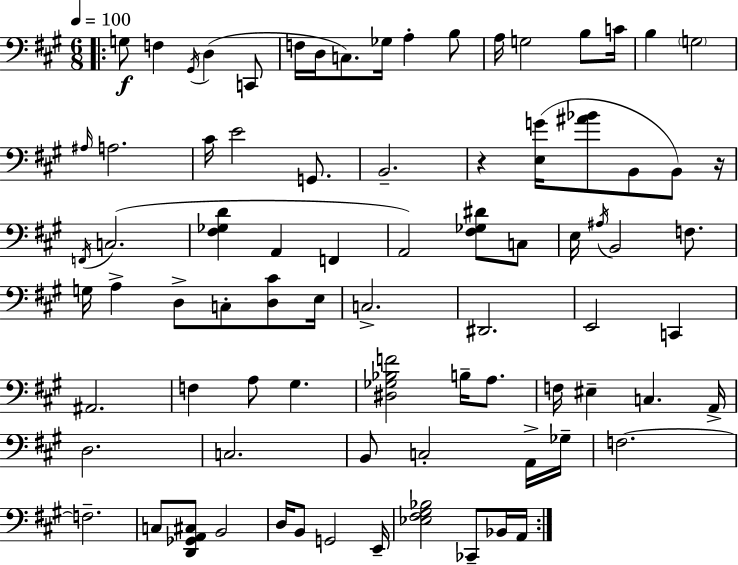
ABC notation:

X:1
T:
M:6/8
L:1/8
Q:1/4=100
K:A clef=bass
|: !f!=G, =F,2 {/^G,,/2} (D,2 =C,, | =F,/2 D,/2 =C,3/2) _G,/2 .A,2 B, | A,/2 =G,4 B, =C/2 | B,2 =G,4 |
{^A,/2} =A,6 | C/2 E4 =G,,3/2 | !tenuto!B,,6 | z2 ([E,=G]/2 [^A_B] =B,, =B,,) z/2 |
{/=F,,/2} (=C,6 | [F,_G,D]2 A,,2 =F,,2 | A,,4) [F,_G,^D] =C, | E,/2 {/^A,/2} B,,4 =F,3/2 |
=G,/2 !accent!A,2 !accent!D, .=C, [D,^C] E,/2 | !accent!=C,6 | ^D,,6 | E,,4 =C,,2 |
^A,,6 | =F,2 A, G,3 | [^D,_G,_B,=F]4 !tenuto!=B,/2 A,3/2 | =F,/2 !tenuto!^E,2 =C,3 !accent!A,,/2 |
D,6 | =C,6 | B,, .=C,4 !accent!A,,/2 !tenuto!_G,/2 | =F,6- |
!tenuto!=F,6 | =C, [D,,_G,,A,,^C,] B,,4 | D,/2 B,, =G,,4 !tenuto!E,,/2 | [_E,F,G,_B,]4 !tenuto!_C,, _B,,/2 A,,/2 :|